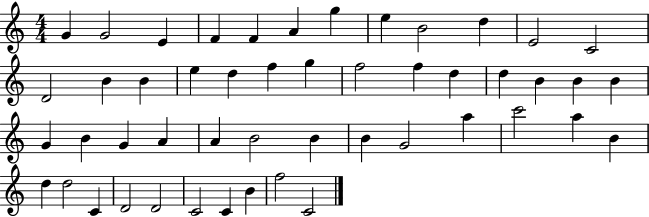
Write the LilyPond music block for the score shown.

{
  \clef treble
  \numericTimeSignature
  \time 4/4
  \key c \major
  g'4 g'2 e'4 | f'4 f'4 a'4 g''4 | e''4 b'2 d''4 | e'2 c'2 | \break d'2 b'4 b'4 | e''4 d''4 f''4 g''4 | f''2 f''4 d''4 | d''4 b'4 b'4 b'4 | \break g'4 b'4 g'4 a'4 | a'4 b'2 b'4 | b'4 g'2 a''4 | c'''2 a''4 b'4 | \break d''4 d''2 c'4 | d'2 d'2 | c'2 c'4 b'4 | f''2 c'2 | \break \bar "|."
}